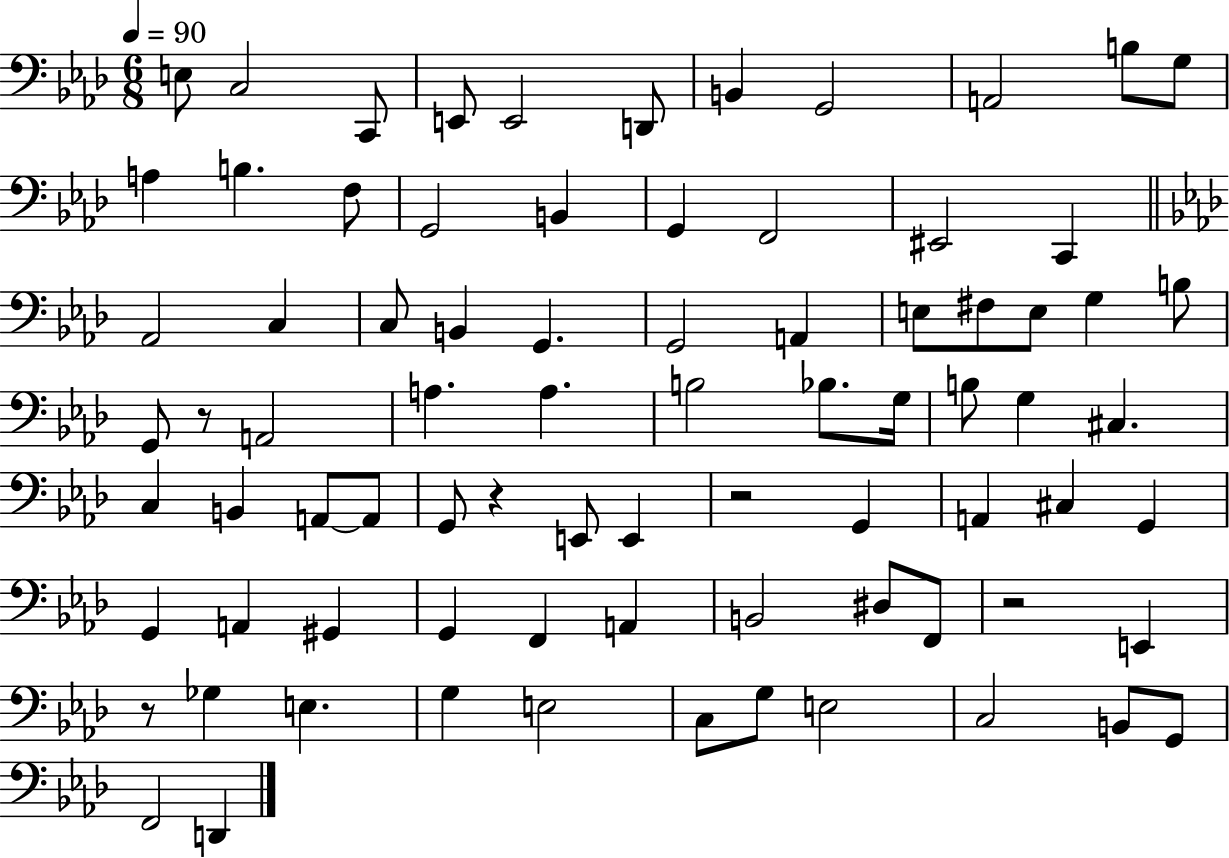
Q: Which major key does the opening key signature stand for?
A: Ab major